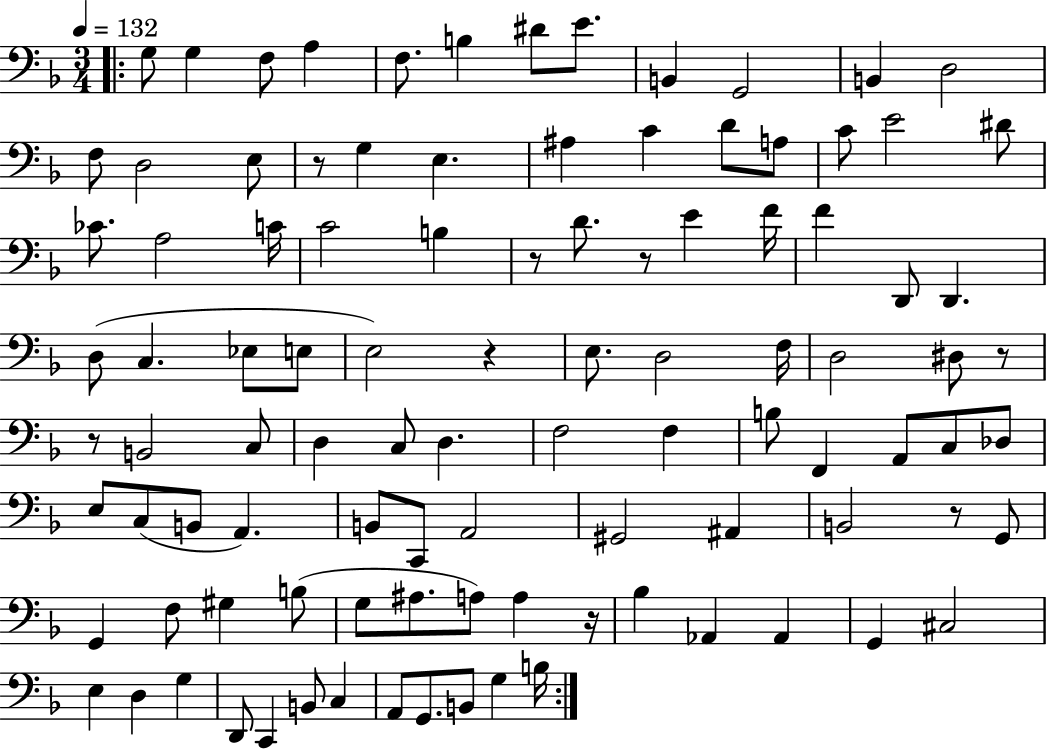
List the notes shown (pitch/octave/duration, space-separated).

G3/e G3/q F3/e A3/q F3/e. B3/q D#4/e E4/e. B2/q G2/h B2/q D3/h F3/e D3/h E3/e R/e G3/q E3/q. A#3/q C4/q D4/e A3/e C4/e E4/h D#4/e Cb4/e. A3/h C4/s C4/h B3/q R/e D4/e. R/e E4/q F4/s F4/q D2/e D2/q. D3/e C3/q. Eb3/e E3/e E3/h R/q E3/e. D3/h F3/s D3/h D#3/e R/e R/e B2/h C3/e D3/q C3/e D3/q. F3/h F3/q B3/e F2/q A2/e C3/e Db3/e E3/e C3/e B2/e A2/q. B2/e C2/e A2/h G#2/h A#2/q B2/h R/e G2/e G2/q F3/e G#3/q B3/e G3/e A#3/e. A3/e A3/q R/s Bb3/q Ab2/q Ab2/q G2/q C#3/h E3/q D3/q G3/q D2/e C2/q B2/e C3/q A2/e G2/e. B2/e G3/q B3/s